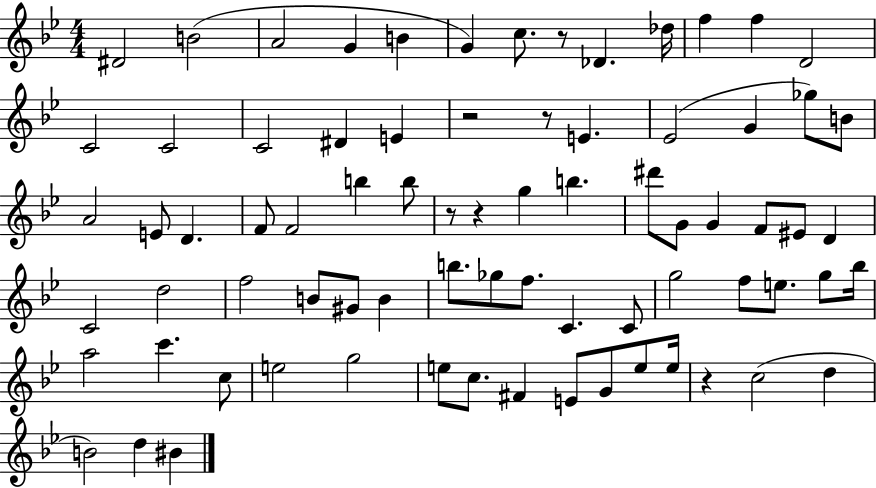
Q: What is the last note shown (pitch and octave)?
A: B#4